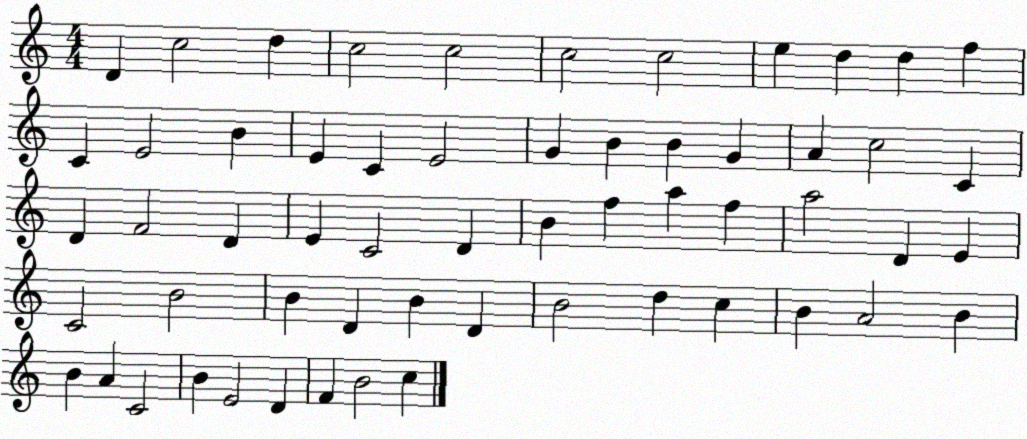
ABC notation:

X:1
T:
M:4/4
L:1/8
K:C
D2 c4 d2 | c4 c4 | c4 c4 | e2 d2 d2 f2 |
C2 E4 B2 | E2 C2 E4 | G2 B2 B2 G2 | A2 c4 C2 |
D2 F4 D2 | E2 C4 D2 | B2 f2 a2 f2 | a4 D2 E2 |
C4 B4 | B2 D2 B2 D2 | B4 d2 c2 | B2 A4 B2 |
B2 A2 C4 | B2 E4 D2 | F2 B4 c2 |]